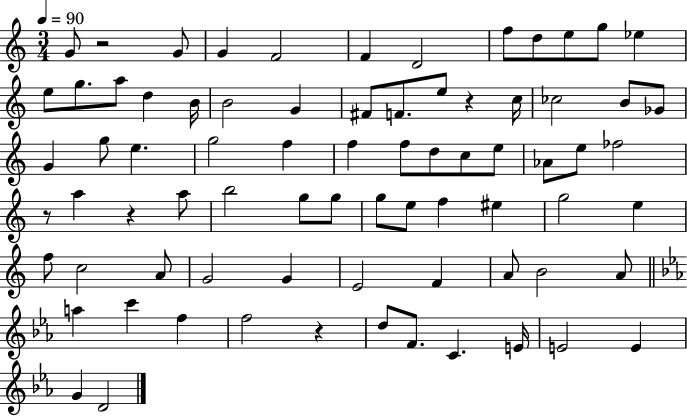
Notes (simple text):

G4/e R/h G4/e G4/q F4/h F4/q D4/h F5/e D5/e E5/e G5/e Eb5/q E5/e G5/e. A5/e D5/q B4/s B4/h G4/q F#4/e F4/e. E5/e R/q C5/s Cb5/h B4/e Gb4/e G4/q G5/e E5/q. G5/h F5/q F5/q F5/e D5/e C5/e E5/e Ab4/e E5/e Fb5/h R/e A5/q R/q A5/e B5/h G5/e G5/e G5/e E5/e F5/q E#5/q G5/h E5/q F5/e C5/h A4/e G4/h G4/q E4/h F4/q A4/e B4/h A4/e A5/q C6/q F5/q F5/h R/q D5/e F4/e. C4/q. E4/s E4/h E4/q G4/q D4/h